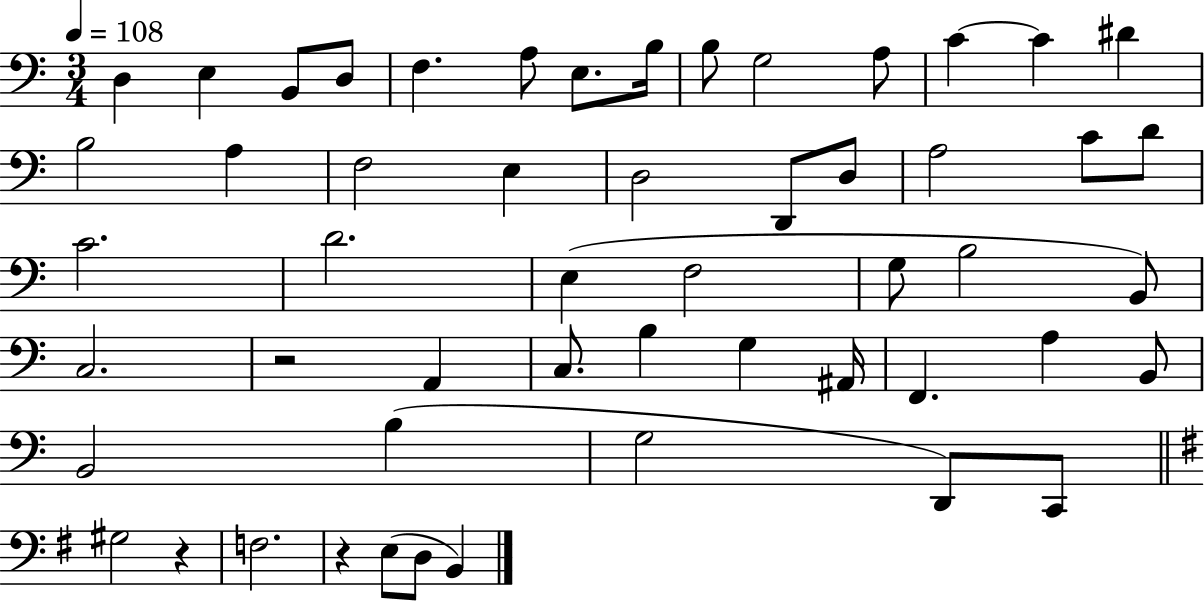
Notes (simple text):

D3/q E3/q B2/e D3/e F3/q. A3/e E3/e. B3/s B3/e G3/h A3/e C4/q C4/q D#4/q B3/h A3/q F3/h E3/q D3/h D2/e D3/e A3/h C4/e D4/e C4/h. D4/h. E3/q F3/h G3/e B3/h B2/e C3/h. R/h A2/q C3/e. B3/q G3/q A#2/s F2/q. A3/q B2/e B2/h B3/q G3/h D2/e C2/e G#3/h R/q F3/h. R/q E3/e D3/e B2/q